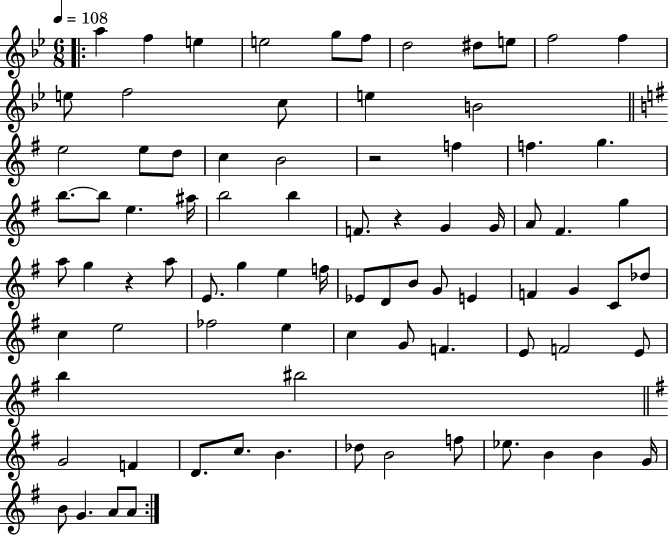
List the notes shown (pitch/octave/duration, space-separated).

A5/q F5/q E5/q E5/h G5/e F5/e D5/h D#5/e E5/e F5/h F5/q E5/e F5/h C5/e E5/q B4/h E5/h E5/e D5/e C5/q B4/h R/h F5/q F5/q. G5/q. B5/e. B5/e E5/q. A#5/s B5/h B5/q F4/e. R/q G4/q G4/s A4/e F#4/q. G5/q A5/e G5/q R/q A5/e E4/e. G5/q E5/q F5/s Eb4/e D4/e B4/e G4/e E4/q F4/q G4/q C4/e Db5/e C5/q E5/h Fb5/h E5/q C5/q G4/e F4/q. E4/e F4/h E4/e B5/q B#5/h G4/h F4/q D4/e. C5/e. B4/q. Db5/e B4/h F5/e Eb5/e. B4/q B4/q G4/s B4/e G4/q. A4/e A4/e